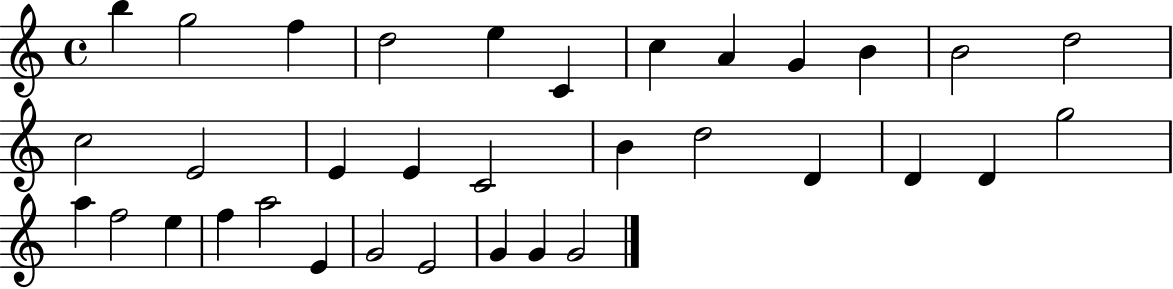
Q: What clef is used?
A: treble